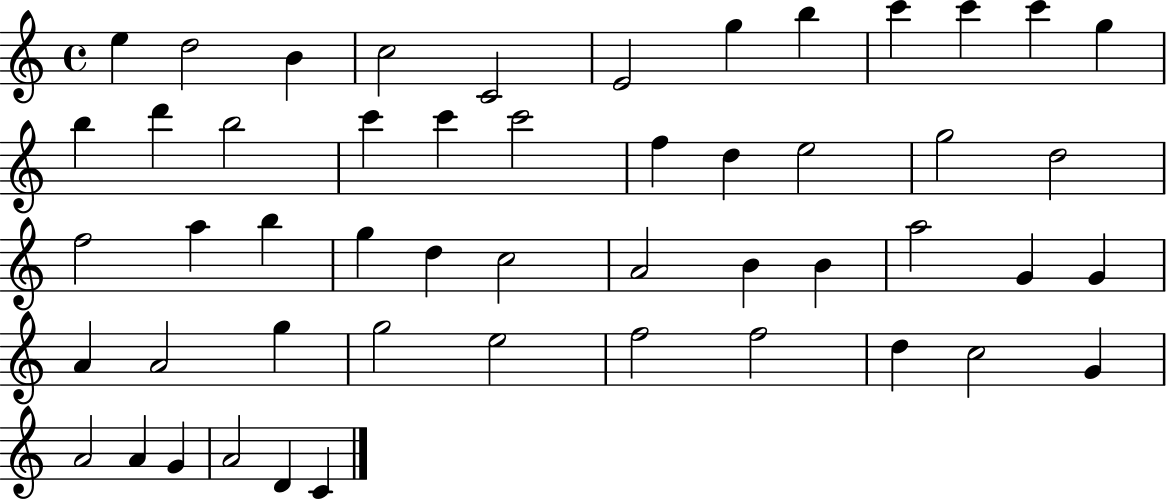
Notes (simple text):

E5/q D5/h B4/q C5/h C4/h E4/h G5/q B5/q C6/q C6/q C6/q G5/q B5/q D6/q B5/h C6/q C6/q C6/h F5/q D5/q E5/h G5/h D5/h F5/h A5/q B5/q G5/q D5/q C5/h A4/h B4/q B4/q A5/h G4/q G4/q A4/q A4/h G5/q G5/h E5/h F5/h F5/h D5/q C5/h G4/q A4/h A4/q G4/q A4/h D4/q C4/q